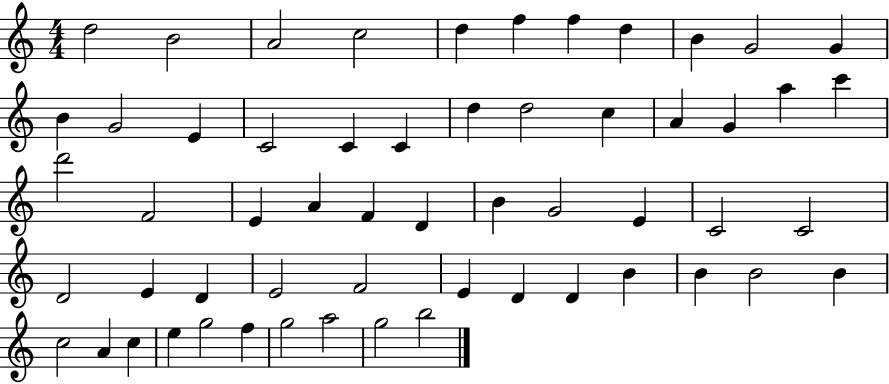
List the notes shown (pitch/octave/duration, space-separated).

D5/h B4/h A4/h C5/h D5/q F5/q F5/q D5/q B4/q G4/h G4/q B4/q G4/h E4/q C4/h C4/q C4/q D5/q D5/h C5/q A4/q G4/q A5/q C6/q D6/h F4/h E4/q A4/q F4/q D4/q B4/q G4/h E4/q C4/h C4/h D4/h E4/q D4/q E4/h F4/h E4/q D4/q D4/q B4/q B4/q B4/h B4/q C5/h A4/q C5/q E5/q G5/h F5/q G5/h A5/h G5/h B5/h